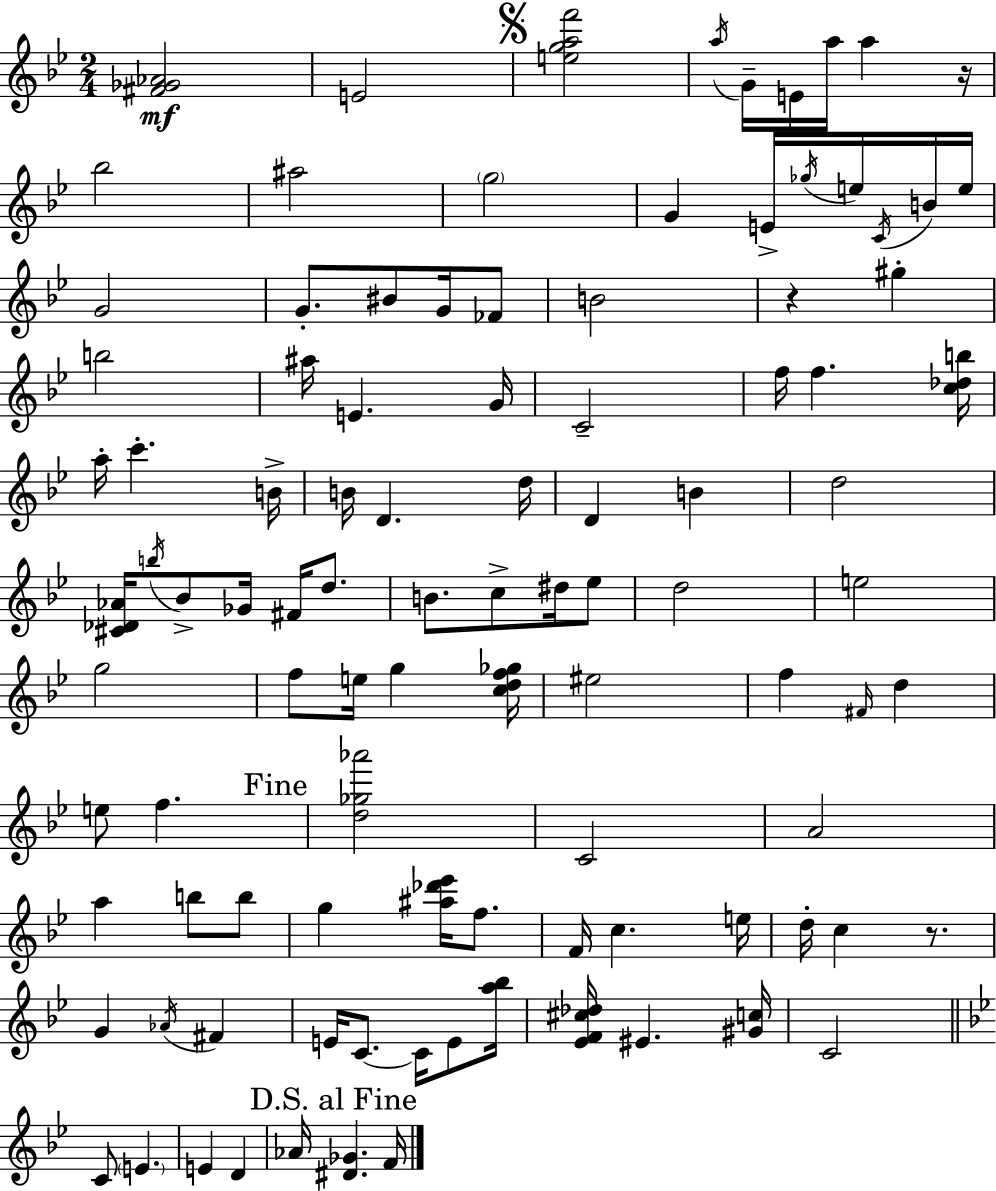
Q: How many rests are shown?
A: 3